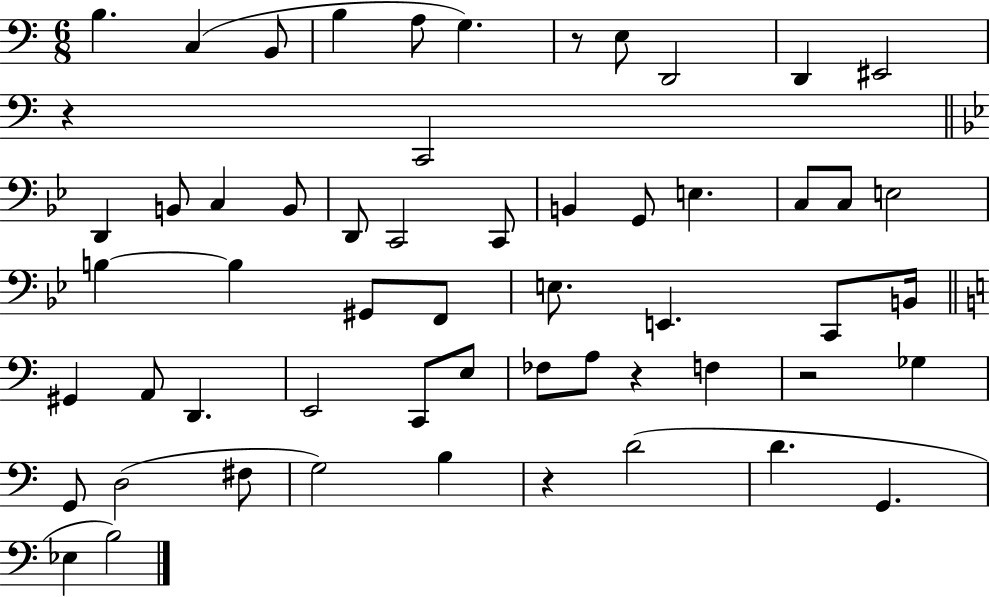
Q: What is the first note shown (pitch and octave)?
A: B3